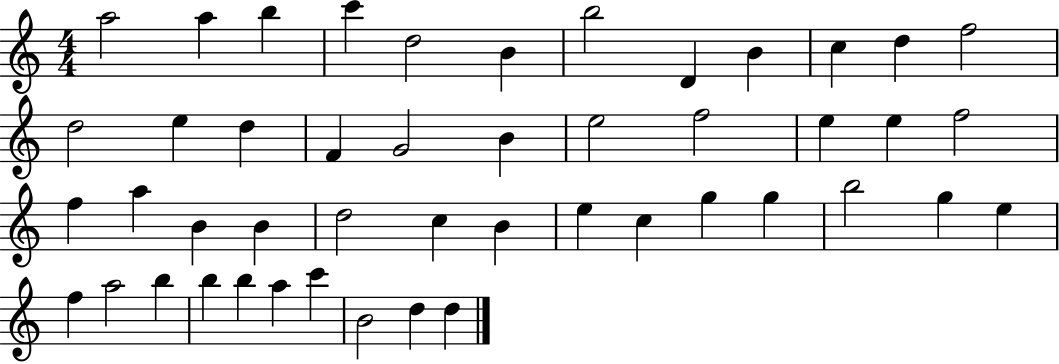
X:1
T:
M:4/4
L:1/8
K:C
a4 a2 b2 | c'2 d4 B2 | b4 D2 B2 | c2 d2 f4 |
d4 e2 d2 | F2 G4 B2 | e4 f4 | e2 e2 f4 |
f2 a2 B2 B2 | d4 c2 B2 | e2 c2 g2 g2 | b4 g2 e2 |
f2 a4 b2 | b2 b2 a2 c'2 | B4 d2 d2 |]